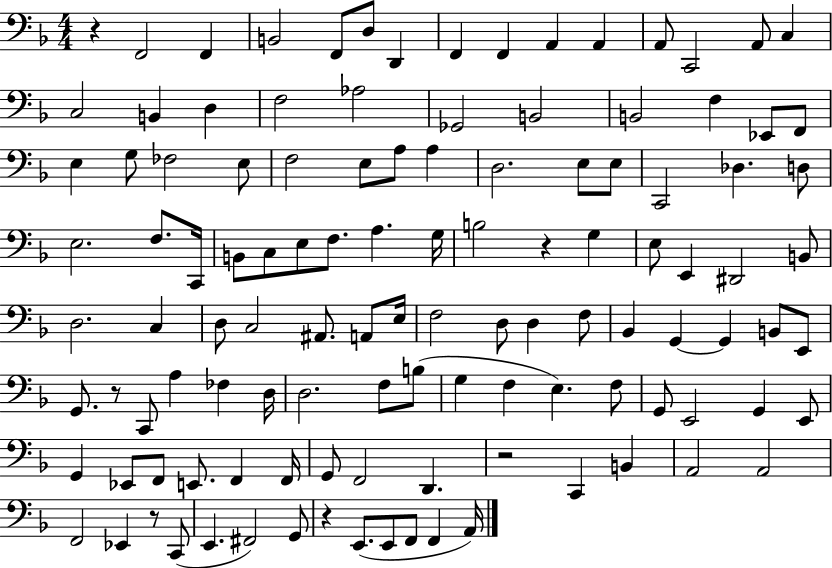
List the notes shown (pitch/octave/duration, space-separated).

R/q F2/h F2/q B2/h F2/e D3/e D2/q F2/q F2/q A2/q A2/q A2/e C2/h A2/e C3/q C3/h B2/q D3/q F3/h Ab3/h Gb2/h B2/h B2/h F3/q Eb2/e F2/e E3/q G3/e Fb3/h E3/e F3/h E3/e A3/e A3/q D3/h. E3/e E3/e C2/h Db3/q. D3/e E3/h. F3/e. C2/s B2/e C3/e E3/e F3/e. A3/q. G3/s B3/h R/q G3/q E3/e E2/q D#2/h B2/e D3/h. C3/q D3/e C3/h A#2/e. A2/e E3/s F3/h D3/e D3/q F3/e Bb2/q G2/q G2/q B2/e E2/e G2/e. R/e C2/e A3/q Fb3/q D3/s D3/h. F3/e B3/e G3/q F3/q E3/q. F3/e G2/e E2/h G2/q E2/e G2/q Eb2/e F2/e E2/e. F2/q F2/s G2/e F2/h D2/q. R/h C2/q B2/q A2/h A2/h F2/h Eb2/q R/e C2/e E2/q. F#2/h G2/e R/q E2/e. E2/e F2/e F2/q A2/s